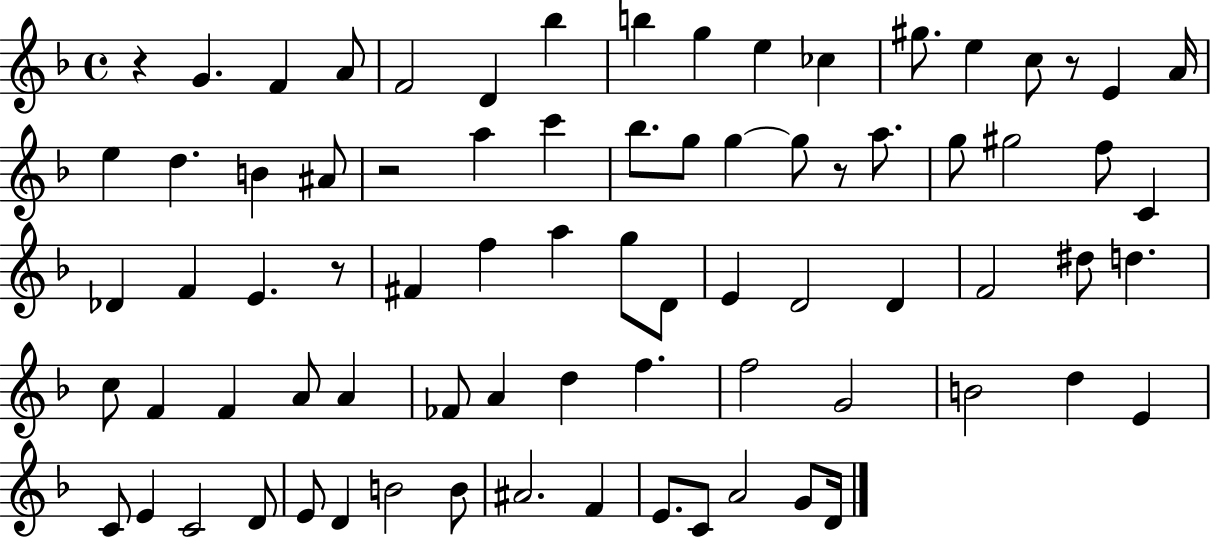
{
  \clef treble
  \time 4/4
  \defaultTimeSignature
  \key f \major
  r4 g'4. f'4 a'8 | f'2 d'4 bes''4 | b''4 g''4 e''4 ces''4 | gis''8. e''4 c''8 r8 e'4 a'16 | \break e''4 d''4. b'4 ais'8 | r2 a''4 c'''4 | bes''8. g''8 g''4~ g''8 r8 a''8. | g''8 gis''2 f''8 c'4 | \break des'4 f'4 e'4. r8 | fis'4 f''4 a''4 g''8 d'8 | e'4 d'2 d'4 | f'2 dis''8 d''4. | \break c''8 f'4 f'4 a'8 a'4 | fes'8 a'4 d''4 f''4. | f''2 g'2 | b'2 d''4 e'4 | \break c'8 e'4 c'2 d'8 | e'8 d'4 b'2 b'8 | ais'2. f'4 | e'8. c'8 a'2 g'8 d'16 | \break \bar "|."
}